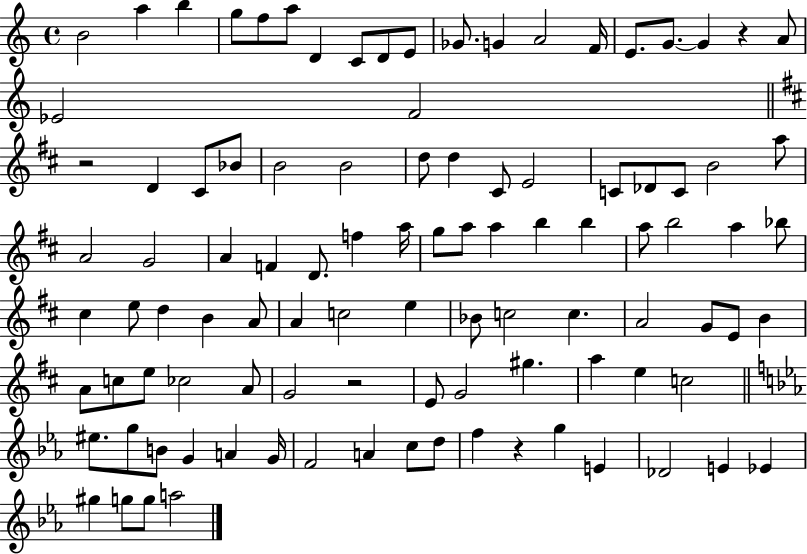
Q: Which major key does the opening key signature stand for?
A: C major